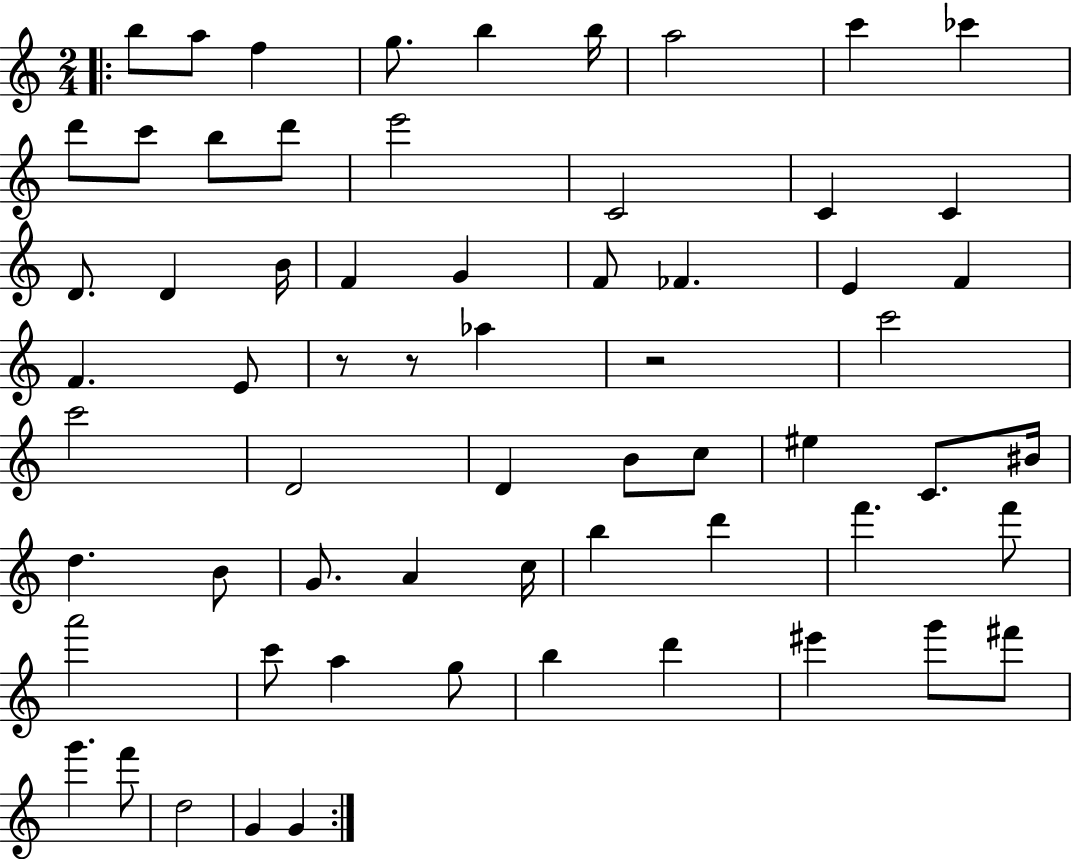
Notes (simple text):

B5/e A5/e F5/q G5/e. B5/q B5/s A5/h C6/q Cb6/q D6/e C6/e B5/e D6/e E6/h C4/h C4/q C4/q D4/e. D4/q B4/s F4/q G4/q F4/e Fb4/q. E4/q F4/q F4/q. E4/e R/e R/e Ab5/q R/h C6/h C6/h D4/h D4/q B4/e C5/e E#5/q C4/e. B#4/s D5/q. B4/e G4/e. A4/q C5/s B5/q D6/q F6/q. F6/e A6/h C6/e A5/q G5/e B5/q D6/q E#6/q G6/e F#6/e G6/q. F6/e D5/h G4/q G4/q